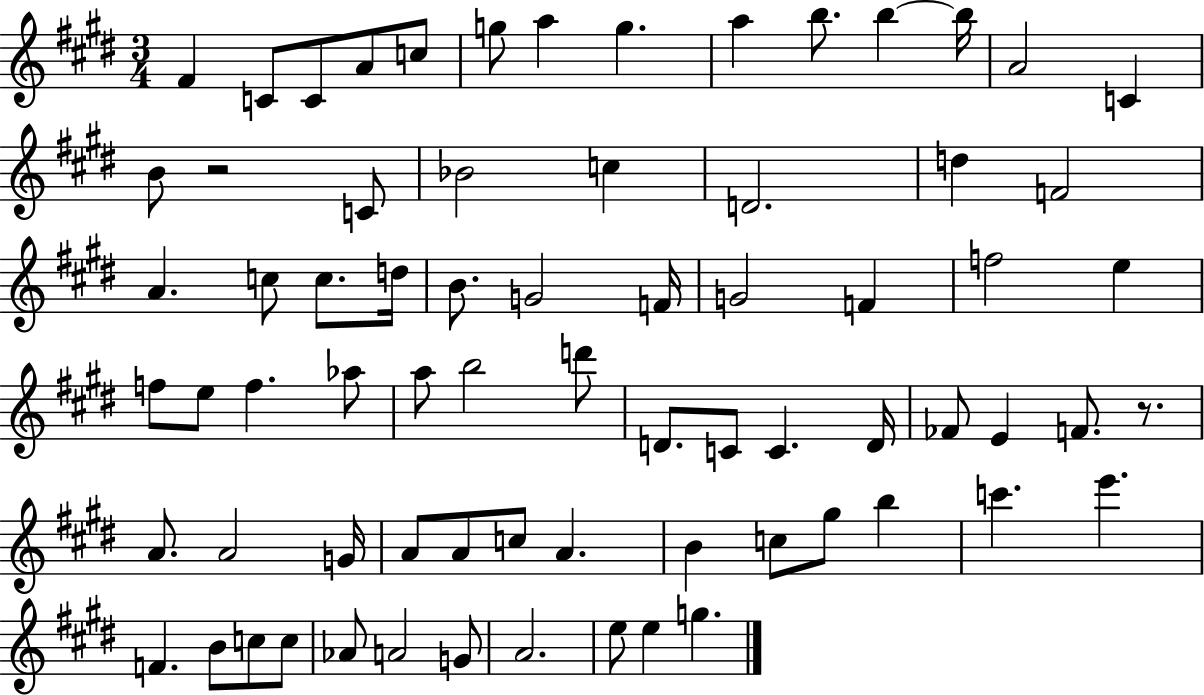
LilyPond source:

{
  \clef treble
  \numericTimeSignature
  \time 3/4
  \key e \major
  fis'4 c'8 c'8 a'8 c''8 | g''8 a''4 g''4. | a''4 b''8. b''4~ b''16 | a'2 c'4 | \break b'8 r2 c'8 | bes'2 c''4 | d'2. | d''4 f'2 | \break a'4. c''8 c''8. d''16 | b'8. g'2 f'16 | g'2 f'4 | f''2 e''4 | \break f''8 e''8 f''4. aes''8 | a''8 b''2 d'''8 | d'8. c'8 c'4. d'16 | fes'8 e'4 f'8. r8. | \break a'8. a'2 g'16 | a'8 a'8 c''8 a'4. | b'4 c''8 gis''8 b''4 | c'''4. e'''4. | \break f'4. b'8 c''8 c''8 | aes'8 a'2 g'8 | a'2. | e''8 e''4 g''4. | \break \bar "|."
}